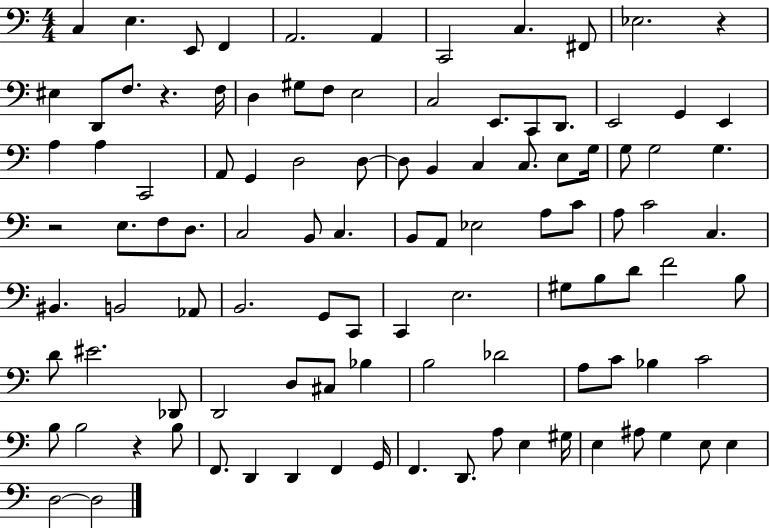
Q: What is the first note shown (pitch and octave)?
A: C3